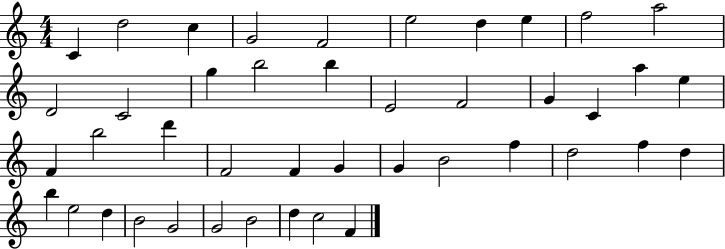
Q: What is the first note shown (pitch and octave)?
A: C4